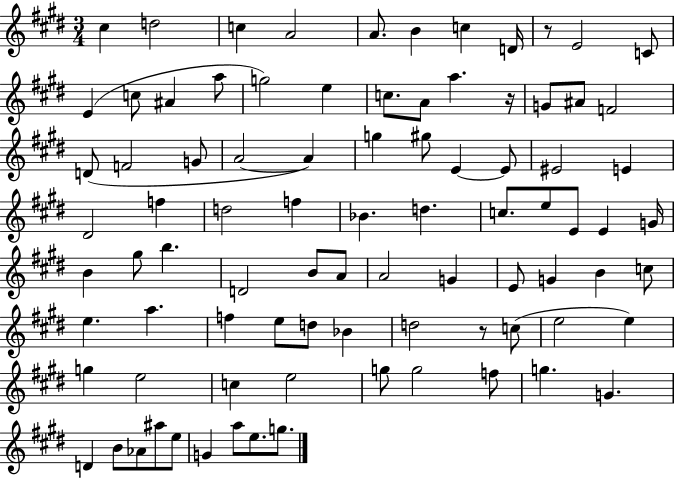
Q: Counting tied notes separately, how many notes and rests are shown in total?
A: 87